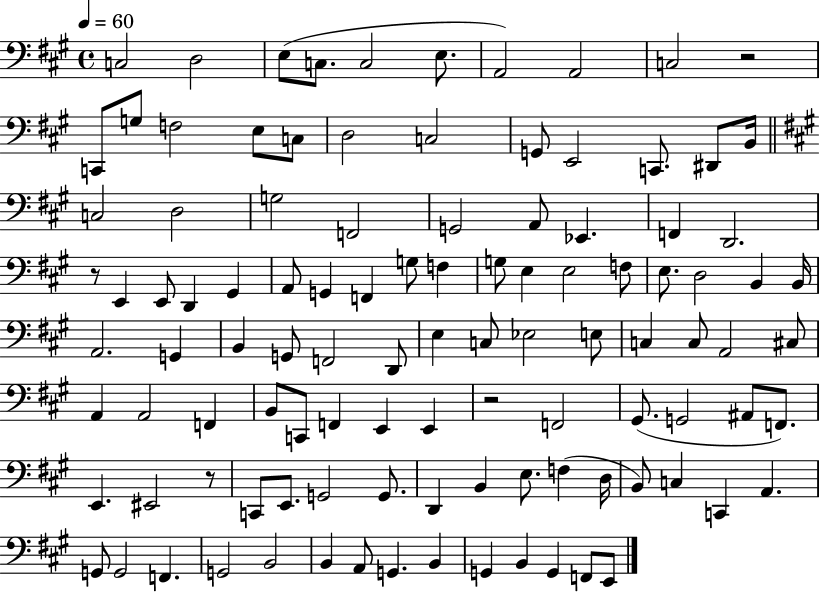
C3/h D3/h E3/e C3/e. C3/h E3/e. A2/h A2/h C3/h R/h C2/e G3/e F3/h E3/e C3/e D3/h C3/h G2/e E2/h C2/e. D#2/e B2/s C3/h D3/h G3/h F2/h G2/h A2/e Eb2/q. F2/q D2/h. R/e E2/q E2/e D2/q G#2/q A2/e G2/q F2/q G3/e F3/q G3/e E3/q E3/h F3/e E3/e. D3/h B2/q B2/s A2/h. G2/q B2/q G2/e F2/h D2/e E3/q C3/e Eb3/h E3/e C3/q C3/e A2/h C#3/e A2/q A2/h F2/q B2/e C2/e F2/q E2/q E2/q R/h F2/h G#2/e. G2/h A#2/e F2/e. E2/q. E#2/h R/e C2/e E2/e. G2/h G2/e. D2/q B2/q E3/e. F3/q D3/s B2/e C3/q C2/q A2/q. G2/e G2/h F2/q. G2/h B2/h B2/q A2/e G2/q. B2/q G2/q B2/q G2/q F2/e E2/e